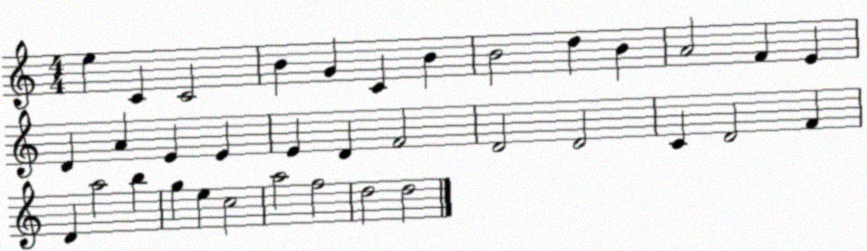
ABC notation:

X:1
T:
M:4/4
L:1/8
K:C
e2 C2 C4 | B2 G2 C2 B2 | B4 d2 B2 | A4 F2 E2 |
D2 A2 E2 E2 | E2 D2 F4 | D4 D4 | C2 D4 F2 |
D2 a4 b2 | g2 e2 c4 | a4 f4 | d4 d4 |]